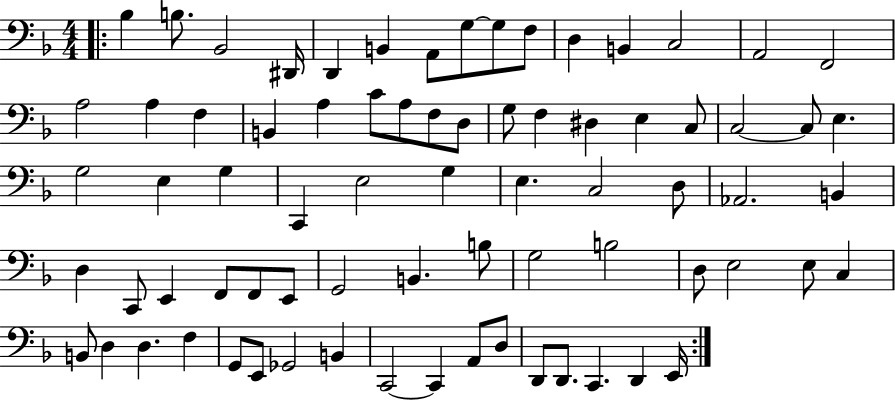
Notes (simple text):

Bb3/q B3/e. Bb2/h D#2/s D2/q B2/q A2/e G3/e G3/e F3/e D3/q B2/q C3/h A2/h F2/h A3/h A3/q F3/q B2/q A3/q C4/e A3/e F3/e D3/e G3/e F3/q D#3/q E3/q C3/e C3/h C3/e E3/q. G3/h E3/q G3/q C2/q E3/h G3/q E3/q. C3/h D3/e Ab2/h. B2/q D3/q C2/e E2/q F2/e F2/e E2/e G2/h B2/q. B3/e G3/h B3/h D3/e E3/h E3/e C3/q B2/e D3/q D3/q. F3/q G2/e E2/e Gb2/h B2/q C2/h C2/q A2/e D3/e D2/e D2/e. C2/q. D2/q E2/s